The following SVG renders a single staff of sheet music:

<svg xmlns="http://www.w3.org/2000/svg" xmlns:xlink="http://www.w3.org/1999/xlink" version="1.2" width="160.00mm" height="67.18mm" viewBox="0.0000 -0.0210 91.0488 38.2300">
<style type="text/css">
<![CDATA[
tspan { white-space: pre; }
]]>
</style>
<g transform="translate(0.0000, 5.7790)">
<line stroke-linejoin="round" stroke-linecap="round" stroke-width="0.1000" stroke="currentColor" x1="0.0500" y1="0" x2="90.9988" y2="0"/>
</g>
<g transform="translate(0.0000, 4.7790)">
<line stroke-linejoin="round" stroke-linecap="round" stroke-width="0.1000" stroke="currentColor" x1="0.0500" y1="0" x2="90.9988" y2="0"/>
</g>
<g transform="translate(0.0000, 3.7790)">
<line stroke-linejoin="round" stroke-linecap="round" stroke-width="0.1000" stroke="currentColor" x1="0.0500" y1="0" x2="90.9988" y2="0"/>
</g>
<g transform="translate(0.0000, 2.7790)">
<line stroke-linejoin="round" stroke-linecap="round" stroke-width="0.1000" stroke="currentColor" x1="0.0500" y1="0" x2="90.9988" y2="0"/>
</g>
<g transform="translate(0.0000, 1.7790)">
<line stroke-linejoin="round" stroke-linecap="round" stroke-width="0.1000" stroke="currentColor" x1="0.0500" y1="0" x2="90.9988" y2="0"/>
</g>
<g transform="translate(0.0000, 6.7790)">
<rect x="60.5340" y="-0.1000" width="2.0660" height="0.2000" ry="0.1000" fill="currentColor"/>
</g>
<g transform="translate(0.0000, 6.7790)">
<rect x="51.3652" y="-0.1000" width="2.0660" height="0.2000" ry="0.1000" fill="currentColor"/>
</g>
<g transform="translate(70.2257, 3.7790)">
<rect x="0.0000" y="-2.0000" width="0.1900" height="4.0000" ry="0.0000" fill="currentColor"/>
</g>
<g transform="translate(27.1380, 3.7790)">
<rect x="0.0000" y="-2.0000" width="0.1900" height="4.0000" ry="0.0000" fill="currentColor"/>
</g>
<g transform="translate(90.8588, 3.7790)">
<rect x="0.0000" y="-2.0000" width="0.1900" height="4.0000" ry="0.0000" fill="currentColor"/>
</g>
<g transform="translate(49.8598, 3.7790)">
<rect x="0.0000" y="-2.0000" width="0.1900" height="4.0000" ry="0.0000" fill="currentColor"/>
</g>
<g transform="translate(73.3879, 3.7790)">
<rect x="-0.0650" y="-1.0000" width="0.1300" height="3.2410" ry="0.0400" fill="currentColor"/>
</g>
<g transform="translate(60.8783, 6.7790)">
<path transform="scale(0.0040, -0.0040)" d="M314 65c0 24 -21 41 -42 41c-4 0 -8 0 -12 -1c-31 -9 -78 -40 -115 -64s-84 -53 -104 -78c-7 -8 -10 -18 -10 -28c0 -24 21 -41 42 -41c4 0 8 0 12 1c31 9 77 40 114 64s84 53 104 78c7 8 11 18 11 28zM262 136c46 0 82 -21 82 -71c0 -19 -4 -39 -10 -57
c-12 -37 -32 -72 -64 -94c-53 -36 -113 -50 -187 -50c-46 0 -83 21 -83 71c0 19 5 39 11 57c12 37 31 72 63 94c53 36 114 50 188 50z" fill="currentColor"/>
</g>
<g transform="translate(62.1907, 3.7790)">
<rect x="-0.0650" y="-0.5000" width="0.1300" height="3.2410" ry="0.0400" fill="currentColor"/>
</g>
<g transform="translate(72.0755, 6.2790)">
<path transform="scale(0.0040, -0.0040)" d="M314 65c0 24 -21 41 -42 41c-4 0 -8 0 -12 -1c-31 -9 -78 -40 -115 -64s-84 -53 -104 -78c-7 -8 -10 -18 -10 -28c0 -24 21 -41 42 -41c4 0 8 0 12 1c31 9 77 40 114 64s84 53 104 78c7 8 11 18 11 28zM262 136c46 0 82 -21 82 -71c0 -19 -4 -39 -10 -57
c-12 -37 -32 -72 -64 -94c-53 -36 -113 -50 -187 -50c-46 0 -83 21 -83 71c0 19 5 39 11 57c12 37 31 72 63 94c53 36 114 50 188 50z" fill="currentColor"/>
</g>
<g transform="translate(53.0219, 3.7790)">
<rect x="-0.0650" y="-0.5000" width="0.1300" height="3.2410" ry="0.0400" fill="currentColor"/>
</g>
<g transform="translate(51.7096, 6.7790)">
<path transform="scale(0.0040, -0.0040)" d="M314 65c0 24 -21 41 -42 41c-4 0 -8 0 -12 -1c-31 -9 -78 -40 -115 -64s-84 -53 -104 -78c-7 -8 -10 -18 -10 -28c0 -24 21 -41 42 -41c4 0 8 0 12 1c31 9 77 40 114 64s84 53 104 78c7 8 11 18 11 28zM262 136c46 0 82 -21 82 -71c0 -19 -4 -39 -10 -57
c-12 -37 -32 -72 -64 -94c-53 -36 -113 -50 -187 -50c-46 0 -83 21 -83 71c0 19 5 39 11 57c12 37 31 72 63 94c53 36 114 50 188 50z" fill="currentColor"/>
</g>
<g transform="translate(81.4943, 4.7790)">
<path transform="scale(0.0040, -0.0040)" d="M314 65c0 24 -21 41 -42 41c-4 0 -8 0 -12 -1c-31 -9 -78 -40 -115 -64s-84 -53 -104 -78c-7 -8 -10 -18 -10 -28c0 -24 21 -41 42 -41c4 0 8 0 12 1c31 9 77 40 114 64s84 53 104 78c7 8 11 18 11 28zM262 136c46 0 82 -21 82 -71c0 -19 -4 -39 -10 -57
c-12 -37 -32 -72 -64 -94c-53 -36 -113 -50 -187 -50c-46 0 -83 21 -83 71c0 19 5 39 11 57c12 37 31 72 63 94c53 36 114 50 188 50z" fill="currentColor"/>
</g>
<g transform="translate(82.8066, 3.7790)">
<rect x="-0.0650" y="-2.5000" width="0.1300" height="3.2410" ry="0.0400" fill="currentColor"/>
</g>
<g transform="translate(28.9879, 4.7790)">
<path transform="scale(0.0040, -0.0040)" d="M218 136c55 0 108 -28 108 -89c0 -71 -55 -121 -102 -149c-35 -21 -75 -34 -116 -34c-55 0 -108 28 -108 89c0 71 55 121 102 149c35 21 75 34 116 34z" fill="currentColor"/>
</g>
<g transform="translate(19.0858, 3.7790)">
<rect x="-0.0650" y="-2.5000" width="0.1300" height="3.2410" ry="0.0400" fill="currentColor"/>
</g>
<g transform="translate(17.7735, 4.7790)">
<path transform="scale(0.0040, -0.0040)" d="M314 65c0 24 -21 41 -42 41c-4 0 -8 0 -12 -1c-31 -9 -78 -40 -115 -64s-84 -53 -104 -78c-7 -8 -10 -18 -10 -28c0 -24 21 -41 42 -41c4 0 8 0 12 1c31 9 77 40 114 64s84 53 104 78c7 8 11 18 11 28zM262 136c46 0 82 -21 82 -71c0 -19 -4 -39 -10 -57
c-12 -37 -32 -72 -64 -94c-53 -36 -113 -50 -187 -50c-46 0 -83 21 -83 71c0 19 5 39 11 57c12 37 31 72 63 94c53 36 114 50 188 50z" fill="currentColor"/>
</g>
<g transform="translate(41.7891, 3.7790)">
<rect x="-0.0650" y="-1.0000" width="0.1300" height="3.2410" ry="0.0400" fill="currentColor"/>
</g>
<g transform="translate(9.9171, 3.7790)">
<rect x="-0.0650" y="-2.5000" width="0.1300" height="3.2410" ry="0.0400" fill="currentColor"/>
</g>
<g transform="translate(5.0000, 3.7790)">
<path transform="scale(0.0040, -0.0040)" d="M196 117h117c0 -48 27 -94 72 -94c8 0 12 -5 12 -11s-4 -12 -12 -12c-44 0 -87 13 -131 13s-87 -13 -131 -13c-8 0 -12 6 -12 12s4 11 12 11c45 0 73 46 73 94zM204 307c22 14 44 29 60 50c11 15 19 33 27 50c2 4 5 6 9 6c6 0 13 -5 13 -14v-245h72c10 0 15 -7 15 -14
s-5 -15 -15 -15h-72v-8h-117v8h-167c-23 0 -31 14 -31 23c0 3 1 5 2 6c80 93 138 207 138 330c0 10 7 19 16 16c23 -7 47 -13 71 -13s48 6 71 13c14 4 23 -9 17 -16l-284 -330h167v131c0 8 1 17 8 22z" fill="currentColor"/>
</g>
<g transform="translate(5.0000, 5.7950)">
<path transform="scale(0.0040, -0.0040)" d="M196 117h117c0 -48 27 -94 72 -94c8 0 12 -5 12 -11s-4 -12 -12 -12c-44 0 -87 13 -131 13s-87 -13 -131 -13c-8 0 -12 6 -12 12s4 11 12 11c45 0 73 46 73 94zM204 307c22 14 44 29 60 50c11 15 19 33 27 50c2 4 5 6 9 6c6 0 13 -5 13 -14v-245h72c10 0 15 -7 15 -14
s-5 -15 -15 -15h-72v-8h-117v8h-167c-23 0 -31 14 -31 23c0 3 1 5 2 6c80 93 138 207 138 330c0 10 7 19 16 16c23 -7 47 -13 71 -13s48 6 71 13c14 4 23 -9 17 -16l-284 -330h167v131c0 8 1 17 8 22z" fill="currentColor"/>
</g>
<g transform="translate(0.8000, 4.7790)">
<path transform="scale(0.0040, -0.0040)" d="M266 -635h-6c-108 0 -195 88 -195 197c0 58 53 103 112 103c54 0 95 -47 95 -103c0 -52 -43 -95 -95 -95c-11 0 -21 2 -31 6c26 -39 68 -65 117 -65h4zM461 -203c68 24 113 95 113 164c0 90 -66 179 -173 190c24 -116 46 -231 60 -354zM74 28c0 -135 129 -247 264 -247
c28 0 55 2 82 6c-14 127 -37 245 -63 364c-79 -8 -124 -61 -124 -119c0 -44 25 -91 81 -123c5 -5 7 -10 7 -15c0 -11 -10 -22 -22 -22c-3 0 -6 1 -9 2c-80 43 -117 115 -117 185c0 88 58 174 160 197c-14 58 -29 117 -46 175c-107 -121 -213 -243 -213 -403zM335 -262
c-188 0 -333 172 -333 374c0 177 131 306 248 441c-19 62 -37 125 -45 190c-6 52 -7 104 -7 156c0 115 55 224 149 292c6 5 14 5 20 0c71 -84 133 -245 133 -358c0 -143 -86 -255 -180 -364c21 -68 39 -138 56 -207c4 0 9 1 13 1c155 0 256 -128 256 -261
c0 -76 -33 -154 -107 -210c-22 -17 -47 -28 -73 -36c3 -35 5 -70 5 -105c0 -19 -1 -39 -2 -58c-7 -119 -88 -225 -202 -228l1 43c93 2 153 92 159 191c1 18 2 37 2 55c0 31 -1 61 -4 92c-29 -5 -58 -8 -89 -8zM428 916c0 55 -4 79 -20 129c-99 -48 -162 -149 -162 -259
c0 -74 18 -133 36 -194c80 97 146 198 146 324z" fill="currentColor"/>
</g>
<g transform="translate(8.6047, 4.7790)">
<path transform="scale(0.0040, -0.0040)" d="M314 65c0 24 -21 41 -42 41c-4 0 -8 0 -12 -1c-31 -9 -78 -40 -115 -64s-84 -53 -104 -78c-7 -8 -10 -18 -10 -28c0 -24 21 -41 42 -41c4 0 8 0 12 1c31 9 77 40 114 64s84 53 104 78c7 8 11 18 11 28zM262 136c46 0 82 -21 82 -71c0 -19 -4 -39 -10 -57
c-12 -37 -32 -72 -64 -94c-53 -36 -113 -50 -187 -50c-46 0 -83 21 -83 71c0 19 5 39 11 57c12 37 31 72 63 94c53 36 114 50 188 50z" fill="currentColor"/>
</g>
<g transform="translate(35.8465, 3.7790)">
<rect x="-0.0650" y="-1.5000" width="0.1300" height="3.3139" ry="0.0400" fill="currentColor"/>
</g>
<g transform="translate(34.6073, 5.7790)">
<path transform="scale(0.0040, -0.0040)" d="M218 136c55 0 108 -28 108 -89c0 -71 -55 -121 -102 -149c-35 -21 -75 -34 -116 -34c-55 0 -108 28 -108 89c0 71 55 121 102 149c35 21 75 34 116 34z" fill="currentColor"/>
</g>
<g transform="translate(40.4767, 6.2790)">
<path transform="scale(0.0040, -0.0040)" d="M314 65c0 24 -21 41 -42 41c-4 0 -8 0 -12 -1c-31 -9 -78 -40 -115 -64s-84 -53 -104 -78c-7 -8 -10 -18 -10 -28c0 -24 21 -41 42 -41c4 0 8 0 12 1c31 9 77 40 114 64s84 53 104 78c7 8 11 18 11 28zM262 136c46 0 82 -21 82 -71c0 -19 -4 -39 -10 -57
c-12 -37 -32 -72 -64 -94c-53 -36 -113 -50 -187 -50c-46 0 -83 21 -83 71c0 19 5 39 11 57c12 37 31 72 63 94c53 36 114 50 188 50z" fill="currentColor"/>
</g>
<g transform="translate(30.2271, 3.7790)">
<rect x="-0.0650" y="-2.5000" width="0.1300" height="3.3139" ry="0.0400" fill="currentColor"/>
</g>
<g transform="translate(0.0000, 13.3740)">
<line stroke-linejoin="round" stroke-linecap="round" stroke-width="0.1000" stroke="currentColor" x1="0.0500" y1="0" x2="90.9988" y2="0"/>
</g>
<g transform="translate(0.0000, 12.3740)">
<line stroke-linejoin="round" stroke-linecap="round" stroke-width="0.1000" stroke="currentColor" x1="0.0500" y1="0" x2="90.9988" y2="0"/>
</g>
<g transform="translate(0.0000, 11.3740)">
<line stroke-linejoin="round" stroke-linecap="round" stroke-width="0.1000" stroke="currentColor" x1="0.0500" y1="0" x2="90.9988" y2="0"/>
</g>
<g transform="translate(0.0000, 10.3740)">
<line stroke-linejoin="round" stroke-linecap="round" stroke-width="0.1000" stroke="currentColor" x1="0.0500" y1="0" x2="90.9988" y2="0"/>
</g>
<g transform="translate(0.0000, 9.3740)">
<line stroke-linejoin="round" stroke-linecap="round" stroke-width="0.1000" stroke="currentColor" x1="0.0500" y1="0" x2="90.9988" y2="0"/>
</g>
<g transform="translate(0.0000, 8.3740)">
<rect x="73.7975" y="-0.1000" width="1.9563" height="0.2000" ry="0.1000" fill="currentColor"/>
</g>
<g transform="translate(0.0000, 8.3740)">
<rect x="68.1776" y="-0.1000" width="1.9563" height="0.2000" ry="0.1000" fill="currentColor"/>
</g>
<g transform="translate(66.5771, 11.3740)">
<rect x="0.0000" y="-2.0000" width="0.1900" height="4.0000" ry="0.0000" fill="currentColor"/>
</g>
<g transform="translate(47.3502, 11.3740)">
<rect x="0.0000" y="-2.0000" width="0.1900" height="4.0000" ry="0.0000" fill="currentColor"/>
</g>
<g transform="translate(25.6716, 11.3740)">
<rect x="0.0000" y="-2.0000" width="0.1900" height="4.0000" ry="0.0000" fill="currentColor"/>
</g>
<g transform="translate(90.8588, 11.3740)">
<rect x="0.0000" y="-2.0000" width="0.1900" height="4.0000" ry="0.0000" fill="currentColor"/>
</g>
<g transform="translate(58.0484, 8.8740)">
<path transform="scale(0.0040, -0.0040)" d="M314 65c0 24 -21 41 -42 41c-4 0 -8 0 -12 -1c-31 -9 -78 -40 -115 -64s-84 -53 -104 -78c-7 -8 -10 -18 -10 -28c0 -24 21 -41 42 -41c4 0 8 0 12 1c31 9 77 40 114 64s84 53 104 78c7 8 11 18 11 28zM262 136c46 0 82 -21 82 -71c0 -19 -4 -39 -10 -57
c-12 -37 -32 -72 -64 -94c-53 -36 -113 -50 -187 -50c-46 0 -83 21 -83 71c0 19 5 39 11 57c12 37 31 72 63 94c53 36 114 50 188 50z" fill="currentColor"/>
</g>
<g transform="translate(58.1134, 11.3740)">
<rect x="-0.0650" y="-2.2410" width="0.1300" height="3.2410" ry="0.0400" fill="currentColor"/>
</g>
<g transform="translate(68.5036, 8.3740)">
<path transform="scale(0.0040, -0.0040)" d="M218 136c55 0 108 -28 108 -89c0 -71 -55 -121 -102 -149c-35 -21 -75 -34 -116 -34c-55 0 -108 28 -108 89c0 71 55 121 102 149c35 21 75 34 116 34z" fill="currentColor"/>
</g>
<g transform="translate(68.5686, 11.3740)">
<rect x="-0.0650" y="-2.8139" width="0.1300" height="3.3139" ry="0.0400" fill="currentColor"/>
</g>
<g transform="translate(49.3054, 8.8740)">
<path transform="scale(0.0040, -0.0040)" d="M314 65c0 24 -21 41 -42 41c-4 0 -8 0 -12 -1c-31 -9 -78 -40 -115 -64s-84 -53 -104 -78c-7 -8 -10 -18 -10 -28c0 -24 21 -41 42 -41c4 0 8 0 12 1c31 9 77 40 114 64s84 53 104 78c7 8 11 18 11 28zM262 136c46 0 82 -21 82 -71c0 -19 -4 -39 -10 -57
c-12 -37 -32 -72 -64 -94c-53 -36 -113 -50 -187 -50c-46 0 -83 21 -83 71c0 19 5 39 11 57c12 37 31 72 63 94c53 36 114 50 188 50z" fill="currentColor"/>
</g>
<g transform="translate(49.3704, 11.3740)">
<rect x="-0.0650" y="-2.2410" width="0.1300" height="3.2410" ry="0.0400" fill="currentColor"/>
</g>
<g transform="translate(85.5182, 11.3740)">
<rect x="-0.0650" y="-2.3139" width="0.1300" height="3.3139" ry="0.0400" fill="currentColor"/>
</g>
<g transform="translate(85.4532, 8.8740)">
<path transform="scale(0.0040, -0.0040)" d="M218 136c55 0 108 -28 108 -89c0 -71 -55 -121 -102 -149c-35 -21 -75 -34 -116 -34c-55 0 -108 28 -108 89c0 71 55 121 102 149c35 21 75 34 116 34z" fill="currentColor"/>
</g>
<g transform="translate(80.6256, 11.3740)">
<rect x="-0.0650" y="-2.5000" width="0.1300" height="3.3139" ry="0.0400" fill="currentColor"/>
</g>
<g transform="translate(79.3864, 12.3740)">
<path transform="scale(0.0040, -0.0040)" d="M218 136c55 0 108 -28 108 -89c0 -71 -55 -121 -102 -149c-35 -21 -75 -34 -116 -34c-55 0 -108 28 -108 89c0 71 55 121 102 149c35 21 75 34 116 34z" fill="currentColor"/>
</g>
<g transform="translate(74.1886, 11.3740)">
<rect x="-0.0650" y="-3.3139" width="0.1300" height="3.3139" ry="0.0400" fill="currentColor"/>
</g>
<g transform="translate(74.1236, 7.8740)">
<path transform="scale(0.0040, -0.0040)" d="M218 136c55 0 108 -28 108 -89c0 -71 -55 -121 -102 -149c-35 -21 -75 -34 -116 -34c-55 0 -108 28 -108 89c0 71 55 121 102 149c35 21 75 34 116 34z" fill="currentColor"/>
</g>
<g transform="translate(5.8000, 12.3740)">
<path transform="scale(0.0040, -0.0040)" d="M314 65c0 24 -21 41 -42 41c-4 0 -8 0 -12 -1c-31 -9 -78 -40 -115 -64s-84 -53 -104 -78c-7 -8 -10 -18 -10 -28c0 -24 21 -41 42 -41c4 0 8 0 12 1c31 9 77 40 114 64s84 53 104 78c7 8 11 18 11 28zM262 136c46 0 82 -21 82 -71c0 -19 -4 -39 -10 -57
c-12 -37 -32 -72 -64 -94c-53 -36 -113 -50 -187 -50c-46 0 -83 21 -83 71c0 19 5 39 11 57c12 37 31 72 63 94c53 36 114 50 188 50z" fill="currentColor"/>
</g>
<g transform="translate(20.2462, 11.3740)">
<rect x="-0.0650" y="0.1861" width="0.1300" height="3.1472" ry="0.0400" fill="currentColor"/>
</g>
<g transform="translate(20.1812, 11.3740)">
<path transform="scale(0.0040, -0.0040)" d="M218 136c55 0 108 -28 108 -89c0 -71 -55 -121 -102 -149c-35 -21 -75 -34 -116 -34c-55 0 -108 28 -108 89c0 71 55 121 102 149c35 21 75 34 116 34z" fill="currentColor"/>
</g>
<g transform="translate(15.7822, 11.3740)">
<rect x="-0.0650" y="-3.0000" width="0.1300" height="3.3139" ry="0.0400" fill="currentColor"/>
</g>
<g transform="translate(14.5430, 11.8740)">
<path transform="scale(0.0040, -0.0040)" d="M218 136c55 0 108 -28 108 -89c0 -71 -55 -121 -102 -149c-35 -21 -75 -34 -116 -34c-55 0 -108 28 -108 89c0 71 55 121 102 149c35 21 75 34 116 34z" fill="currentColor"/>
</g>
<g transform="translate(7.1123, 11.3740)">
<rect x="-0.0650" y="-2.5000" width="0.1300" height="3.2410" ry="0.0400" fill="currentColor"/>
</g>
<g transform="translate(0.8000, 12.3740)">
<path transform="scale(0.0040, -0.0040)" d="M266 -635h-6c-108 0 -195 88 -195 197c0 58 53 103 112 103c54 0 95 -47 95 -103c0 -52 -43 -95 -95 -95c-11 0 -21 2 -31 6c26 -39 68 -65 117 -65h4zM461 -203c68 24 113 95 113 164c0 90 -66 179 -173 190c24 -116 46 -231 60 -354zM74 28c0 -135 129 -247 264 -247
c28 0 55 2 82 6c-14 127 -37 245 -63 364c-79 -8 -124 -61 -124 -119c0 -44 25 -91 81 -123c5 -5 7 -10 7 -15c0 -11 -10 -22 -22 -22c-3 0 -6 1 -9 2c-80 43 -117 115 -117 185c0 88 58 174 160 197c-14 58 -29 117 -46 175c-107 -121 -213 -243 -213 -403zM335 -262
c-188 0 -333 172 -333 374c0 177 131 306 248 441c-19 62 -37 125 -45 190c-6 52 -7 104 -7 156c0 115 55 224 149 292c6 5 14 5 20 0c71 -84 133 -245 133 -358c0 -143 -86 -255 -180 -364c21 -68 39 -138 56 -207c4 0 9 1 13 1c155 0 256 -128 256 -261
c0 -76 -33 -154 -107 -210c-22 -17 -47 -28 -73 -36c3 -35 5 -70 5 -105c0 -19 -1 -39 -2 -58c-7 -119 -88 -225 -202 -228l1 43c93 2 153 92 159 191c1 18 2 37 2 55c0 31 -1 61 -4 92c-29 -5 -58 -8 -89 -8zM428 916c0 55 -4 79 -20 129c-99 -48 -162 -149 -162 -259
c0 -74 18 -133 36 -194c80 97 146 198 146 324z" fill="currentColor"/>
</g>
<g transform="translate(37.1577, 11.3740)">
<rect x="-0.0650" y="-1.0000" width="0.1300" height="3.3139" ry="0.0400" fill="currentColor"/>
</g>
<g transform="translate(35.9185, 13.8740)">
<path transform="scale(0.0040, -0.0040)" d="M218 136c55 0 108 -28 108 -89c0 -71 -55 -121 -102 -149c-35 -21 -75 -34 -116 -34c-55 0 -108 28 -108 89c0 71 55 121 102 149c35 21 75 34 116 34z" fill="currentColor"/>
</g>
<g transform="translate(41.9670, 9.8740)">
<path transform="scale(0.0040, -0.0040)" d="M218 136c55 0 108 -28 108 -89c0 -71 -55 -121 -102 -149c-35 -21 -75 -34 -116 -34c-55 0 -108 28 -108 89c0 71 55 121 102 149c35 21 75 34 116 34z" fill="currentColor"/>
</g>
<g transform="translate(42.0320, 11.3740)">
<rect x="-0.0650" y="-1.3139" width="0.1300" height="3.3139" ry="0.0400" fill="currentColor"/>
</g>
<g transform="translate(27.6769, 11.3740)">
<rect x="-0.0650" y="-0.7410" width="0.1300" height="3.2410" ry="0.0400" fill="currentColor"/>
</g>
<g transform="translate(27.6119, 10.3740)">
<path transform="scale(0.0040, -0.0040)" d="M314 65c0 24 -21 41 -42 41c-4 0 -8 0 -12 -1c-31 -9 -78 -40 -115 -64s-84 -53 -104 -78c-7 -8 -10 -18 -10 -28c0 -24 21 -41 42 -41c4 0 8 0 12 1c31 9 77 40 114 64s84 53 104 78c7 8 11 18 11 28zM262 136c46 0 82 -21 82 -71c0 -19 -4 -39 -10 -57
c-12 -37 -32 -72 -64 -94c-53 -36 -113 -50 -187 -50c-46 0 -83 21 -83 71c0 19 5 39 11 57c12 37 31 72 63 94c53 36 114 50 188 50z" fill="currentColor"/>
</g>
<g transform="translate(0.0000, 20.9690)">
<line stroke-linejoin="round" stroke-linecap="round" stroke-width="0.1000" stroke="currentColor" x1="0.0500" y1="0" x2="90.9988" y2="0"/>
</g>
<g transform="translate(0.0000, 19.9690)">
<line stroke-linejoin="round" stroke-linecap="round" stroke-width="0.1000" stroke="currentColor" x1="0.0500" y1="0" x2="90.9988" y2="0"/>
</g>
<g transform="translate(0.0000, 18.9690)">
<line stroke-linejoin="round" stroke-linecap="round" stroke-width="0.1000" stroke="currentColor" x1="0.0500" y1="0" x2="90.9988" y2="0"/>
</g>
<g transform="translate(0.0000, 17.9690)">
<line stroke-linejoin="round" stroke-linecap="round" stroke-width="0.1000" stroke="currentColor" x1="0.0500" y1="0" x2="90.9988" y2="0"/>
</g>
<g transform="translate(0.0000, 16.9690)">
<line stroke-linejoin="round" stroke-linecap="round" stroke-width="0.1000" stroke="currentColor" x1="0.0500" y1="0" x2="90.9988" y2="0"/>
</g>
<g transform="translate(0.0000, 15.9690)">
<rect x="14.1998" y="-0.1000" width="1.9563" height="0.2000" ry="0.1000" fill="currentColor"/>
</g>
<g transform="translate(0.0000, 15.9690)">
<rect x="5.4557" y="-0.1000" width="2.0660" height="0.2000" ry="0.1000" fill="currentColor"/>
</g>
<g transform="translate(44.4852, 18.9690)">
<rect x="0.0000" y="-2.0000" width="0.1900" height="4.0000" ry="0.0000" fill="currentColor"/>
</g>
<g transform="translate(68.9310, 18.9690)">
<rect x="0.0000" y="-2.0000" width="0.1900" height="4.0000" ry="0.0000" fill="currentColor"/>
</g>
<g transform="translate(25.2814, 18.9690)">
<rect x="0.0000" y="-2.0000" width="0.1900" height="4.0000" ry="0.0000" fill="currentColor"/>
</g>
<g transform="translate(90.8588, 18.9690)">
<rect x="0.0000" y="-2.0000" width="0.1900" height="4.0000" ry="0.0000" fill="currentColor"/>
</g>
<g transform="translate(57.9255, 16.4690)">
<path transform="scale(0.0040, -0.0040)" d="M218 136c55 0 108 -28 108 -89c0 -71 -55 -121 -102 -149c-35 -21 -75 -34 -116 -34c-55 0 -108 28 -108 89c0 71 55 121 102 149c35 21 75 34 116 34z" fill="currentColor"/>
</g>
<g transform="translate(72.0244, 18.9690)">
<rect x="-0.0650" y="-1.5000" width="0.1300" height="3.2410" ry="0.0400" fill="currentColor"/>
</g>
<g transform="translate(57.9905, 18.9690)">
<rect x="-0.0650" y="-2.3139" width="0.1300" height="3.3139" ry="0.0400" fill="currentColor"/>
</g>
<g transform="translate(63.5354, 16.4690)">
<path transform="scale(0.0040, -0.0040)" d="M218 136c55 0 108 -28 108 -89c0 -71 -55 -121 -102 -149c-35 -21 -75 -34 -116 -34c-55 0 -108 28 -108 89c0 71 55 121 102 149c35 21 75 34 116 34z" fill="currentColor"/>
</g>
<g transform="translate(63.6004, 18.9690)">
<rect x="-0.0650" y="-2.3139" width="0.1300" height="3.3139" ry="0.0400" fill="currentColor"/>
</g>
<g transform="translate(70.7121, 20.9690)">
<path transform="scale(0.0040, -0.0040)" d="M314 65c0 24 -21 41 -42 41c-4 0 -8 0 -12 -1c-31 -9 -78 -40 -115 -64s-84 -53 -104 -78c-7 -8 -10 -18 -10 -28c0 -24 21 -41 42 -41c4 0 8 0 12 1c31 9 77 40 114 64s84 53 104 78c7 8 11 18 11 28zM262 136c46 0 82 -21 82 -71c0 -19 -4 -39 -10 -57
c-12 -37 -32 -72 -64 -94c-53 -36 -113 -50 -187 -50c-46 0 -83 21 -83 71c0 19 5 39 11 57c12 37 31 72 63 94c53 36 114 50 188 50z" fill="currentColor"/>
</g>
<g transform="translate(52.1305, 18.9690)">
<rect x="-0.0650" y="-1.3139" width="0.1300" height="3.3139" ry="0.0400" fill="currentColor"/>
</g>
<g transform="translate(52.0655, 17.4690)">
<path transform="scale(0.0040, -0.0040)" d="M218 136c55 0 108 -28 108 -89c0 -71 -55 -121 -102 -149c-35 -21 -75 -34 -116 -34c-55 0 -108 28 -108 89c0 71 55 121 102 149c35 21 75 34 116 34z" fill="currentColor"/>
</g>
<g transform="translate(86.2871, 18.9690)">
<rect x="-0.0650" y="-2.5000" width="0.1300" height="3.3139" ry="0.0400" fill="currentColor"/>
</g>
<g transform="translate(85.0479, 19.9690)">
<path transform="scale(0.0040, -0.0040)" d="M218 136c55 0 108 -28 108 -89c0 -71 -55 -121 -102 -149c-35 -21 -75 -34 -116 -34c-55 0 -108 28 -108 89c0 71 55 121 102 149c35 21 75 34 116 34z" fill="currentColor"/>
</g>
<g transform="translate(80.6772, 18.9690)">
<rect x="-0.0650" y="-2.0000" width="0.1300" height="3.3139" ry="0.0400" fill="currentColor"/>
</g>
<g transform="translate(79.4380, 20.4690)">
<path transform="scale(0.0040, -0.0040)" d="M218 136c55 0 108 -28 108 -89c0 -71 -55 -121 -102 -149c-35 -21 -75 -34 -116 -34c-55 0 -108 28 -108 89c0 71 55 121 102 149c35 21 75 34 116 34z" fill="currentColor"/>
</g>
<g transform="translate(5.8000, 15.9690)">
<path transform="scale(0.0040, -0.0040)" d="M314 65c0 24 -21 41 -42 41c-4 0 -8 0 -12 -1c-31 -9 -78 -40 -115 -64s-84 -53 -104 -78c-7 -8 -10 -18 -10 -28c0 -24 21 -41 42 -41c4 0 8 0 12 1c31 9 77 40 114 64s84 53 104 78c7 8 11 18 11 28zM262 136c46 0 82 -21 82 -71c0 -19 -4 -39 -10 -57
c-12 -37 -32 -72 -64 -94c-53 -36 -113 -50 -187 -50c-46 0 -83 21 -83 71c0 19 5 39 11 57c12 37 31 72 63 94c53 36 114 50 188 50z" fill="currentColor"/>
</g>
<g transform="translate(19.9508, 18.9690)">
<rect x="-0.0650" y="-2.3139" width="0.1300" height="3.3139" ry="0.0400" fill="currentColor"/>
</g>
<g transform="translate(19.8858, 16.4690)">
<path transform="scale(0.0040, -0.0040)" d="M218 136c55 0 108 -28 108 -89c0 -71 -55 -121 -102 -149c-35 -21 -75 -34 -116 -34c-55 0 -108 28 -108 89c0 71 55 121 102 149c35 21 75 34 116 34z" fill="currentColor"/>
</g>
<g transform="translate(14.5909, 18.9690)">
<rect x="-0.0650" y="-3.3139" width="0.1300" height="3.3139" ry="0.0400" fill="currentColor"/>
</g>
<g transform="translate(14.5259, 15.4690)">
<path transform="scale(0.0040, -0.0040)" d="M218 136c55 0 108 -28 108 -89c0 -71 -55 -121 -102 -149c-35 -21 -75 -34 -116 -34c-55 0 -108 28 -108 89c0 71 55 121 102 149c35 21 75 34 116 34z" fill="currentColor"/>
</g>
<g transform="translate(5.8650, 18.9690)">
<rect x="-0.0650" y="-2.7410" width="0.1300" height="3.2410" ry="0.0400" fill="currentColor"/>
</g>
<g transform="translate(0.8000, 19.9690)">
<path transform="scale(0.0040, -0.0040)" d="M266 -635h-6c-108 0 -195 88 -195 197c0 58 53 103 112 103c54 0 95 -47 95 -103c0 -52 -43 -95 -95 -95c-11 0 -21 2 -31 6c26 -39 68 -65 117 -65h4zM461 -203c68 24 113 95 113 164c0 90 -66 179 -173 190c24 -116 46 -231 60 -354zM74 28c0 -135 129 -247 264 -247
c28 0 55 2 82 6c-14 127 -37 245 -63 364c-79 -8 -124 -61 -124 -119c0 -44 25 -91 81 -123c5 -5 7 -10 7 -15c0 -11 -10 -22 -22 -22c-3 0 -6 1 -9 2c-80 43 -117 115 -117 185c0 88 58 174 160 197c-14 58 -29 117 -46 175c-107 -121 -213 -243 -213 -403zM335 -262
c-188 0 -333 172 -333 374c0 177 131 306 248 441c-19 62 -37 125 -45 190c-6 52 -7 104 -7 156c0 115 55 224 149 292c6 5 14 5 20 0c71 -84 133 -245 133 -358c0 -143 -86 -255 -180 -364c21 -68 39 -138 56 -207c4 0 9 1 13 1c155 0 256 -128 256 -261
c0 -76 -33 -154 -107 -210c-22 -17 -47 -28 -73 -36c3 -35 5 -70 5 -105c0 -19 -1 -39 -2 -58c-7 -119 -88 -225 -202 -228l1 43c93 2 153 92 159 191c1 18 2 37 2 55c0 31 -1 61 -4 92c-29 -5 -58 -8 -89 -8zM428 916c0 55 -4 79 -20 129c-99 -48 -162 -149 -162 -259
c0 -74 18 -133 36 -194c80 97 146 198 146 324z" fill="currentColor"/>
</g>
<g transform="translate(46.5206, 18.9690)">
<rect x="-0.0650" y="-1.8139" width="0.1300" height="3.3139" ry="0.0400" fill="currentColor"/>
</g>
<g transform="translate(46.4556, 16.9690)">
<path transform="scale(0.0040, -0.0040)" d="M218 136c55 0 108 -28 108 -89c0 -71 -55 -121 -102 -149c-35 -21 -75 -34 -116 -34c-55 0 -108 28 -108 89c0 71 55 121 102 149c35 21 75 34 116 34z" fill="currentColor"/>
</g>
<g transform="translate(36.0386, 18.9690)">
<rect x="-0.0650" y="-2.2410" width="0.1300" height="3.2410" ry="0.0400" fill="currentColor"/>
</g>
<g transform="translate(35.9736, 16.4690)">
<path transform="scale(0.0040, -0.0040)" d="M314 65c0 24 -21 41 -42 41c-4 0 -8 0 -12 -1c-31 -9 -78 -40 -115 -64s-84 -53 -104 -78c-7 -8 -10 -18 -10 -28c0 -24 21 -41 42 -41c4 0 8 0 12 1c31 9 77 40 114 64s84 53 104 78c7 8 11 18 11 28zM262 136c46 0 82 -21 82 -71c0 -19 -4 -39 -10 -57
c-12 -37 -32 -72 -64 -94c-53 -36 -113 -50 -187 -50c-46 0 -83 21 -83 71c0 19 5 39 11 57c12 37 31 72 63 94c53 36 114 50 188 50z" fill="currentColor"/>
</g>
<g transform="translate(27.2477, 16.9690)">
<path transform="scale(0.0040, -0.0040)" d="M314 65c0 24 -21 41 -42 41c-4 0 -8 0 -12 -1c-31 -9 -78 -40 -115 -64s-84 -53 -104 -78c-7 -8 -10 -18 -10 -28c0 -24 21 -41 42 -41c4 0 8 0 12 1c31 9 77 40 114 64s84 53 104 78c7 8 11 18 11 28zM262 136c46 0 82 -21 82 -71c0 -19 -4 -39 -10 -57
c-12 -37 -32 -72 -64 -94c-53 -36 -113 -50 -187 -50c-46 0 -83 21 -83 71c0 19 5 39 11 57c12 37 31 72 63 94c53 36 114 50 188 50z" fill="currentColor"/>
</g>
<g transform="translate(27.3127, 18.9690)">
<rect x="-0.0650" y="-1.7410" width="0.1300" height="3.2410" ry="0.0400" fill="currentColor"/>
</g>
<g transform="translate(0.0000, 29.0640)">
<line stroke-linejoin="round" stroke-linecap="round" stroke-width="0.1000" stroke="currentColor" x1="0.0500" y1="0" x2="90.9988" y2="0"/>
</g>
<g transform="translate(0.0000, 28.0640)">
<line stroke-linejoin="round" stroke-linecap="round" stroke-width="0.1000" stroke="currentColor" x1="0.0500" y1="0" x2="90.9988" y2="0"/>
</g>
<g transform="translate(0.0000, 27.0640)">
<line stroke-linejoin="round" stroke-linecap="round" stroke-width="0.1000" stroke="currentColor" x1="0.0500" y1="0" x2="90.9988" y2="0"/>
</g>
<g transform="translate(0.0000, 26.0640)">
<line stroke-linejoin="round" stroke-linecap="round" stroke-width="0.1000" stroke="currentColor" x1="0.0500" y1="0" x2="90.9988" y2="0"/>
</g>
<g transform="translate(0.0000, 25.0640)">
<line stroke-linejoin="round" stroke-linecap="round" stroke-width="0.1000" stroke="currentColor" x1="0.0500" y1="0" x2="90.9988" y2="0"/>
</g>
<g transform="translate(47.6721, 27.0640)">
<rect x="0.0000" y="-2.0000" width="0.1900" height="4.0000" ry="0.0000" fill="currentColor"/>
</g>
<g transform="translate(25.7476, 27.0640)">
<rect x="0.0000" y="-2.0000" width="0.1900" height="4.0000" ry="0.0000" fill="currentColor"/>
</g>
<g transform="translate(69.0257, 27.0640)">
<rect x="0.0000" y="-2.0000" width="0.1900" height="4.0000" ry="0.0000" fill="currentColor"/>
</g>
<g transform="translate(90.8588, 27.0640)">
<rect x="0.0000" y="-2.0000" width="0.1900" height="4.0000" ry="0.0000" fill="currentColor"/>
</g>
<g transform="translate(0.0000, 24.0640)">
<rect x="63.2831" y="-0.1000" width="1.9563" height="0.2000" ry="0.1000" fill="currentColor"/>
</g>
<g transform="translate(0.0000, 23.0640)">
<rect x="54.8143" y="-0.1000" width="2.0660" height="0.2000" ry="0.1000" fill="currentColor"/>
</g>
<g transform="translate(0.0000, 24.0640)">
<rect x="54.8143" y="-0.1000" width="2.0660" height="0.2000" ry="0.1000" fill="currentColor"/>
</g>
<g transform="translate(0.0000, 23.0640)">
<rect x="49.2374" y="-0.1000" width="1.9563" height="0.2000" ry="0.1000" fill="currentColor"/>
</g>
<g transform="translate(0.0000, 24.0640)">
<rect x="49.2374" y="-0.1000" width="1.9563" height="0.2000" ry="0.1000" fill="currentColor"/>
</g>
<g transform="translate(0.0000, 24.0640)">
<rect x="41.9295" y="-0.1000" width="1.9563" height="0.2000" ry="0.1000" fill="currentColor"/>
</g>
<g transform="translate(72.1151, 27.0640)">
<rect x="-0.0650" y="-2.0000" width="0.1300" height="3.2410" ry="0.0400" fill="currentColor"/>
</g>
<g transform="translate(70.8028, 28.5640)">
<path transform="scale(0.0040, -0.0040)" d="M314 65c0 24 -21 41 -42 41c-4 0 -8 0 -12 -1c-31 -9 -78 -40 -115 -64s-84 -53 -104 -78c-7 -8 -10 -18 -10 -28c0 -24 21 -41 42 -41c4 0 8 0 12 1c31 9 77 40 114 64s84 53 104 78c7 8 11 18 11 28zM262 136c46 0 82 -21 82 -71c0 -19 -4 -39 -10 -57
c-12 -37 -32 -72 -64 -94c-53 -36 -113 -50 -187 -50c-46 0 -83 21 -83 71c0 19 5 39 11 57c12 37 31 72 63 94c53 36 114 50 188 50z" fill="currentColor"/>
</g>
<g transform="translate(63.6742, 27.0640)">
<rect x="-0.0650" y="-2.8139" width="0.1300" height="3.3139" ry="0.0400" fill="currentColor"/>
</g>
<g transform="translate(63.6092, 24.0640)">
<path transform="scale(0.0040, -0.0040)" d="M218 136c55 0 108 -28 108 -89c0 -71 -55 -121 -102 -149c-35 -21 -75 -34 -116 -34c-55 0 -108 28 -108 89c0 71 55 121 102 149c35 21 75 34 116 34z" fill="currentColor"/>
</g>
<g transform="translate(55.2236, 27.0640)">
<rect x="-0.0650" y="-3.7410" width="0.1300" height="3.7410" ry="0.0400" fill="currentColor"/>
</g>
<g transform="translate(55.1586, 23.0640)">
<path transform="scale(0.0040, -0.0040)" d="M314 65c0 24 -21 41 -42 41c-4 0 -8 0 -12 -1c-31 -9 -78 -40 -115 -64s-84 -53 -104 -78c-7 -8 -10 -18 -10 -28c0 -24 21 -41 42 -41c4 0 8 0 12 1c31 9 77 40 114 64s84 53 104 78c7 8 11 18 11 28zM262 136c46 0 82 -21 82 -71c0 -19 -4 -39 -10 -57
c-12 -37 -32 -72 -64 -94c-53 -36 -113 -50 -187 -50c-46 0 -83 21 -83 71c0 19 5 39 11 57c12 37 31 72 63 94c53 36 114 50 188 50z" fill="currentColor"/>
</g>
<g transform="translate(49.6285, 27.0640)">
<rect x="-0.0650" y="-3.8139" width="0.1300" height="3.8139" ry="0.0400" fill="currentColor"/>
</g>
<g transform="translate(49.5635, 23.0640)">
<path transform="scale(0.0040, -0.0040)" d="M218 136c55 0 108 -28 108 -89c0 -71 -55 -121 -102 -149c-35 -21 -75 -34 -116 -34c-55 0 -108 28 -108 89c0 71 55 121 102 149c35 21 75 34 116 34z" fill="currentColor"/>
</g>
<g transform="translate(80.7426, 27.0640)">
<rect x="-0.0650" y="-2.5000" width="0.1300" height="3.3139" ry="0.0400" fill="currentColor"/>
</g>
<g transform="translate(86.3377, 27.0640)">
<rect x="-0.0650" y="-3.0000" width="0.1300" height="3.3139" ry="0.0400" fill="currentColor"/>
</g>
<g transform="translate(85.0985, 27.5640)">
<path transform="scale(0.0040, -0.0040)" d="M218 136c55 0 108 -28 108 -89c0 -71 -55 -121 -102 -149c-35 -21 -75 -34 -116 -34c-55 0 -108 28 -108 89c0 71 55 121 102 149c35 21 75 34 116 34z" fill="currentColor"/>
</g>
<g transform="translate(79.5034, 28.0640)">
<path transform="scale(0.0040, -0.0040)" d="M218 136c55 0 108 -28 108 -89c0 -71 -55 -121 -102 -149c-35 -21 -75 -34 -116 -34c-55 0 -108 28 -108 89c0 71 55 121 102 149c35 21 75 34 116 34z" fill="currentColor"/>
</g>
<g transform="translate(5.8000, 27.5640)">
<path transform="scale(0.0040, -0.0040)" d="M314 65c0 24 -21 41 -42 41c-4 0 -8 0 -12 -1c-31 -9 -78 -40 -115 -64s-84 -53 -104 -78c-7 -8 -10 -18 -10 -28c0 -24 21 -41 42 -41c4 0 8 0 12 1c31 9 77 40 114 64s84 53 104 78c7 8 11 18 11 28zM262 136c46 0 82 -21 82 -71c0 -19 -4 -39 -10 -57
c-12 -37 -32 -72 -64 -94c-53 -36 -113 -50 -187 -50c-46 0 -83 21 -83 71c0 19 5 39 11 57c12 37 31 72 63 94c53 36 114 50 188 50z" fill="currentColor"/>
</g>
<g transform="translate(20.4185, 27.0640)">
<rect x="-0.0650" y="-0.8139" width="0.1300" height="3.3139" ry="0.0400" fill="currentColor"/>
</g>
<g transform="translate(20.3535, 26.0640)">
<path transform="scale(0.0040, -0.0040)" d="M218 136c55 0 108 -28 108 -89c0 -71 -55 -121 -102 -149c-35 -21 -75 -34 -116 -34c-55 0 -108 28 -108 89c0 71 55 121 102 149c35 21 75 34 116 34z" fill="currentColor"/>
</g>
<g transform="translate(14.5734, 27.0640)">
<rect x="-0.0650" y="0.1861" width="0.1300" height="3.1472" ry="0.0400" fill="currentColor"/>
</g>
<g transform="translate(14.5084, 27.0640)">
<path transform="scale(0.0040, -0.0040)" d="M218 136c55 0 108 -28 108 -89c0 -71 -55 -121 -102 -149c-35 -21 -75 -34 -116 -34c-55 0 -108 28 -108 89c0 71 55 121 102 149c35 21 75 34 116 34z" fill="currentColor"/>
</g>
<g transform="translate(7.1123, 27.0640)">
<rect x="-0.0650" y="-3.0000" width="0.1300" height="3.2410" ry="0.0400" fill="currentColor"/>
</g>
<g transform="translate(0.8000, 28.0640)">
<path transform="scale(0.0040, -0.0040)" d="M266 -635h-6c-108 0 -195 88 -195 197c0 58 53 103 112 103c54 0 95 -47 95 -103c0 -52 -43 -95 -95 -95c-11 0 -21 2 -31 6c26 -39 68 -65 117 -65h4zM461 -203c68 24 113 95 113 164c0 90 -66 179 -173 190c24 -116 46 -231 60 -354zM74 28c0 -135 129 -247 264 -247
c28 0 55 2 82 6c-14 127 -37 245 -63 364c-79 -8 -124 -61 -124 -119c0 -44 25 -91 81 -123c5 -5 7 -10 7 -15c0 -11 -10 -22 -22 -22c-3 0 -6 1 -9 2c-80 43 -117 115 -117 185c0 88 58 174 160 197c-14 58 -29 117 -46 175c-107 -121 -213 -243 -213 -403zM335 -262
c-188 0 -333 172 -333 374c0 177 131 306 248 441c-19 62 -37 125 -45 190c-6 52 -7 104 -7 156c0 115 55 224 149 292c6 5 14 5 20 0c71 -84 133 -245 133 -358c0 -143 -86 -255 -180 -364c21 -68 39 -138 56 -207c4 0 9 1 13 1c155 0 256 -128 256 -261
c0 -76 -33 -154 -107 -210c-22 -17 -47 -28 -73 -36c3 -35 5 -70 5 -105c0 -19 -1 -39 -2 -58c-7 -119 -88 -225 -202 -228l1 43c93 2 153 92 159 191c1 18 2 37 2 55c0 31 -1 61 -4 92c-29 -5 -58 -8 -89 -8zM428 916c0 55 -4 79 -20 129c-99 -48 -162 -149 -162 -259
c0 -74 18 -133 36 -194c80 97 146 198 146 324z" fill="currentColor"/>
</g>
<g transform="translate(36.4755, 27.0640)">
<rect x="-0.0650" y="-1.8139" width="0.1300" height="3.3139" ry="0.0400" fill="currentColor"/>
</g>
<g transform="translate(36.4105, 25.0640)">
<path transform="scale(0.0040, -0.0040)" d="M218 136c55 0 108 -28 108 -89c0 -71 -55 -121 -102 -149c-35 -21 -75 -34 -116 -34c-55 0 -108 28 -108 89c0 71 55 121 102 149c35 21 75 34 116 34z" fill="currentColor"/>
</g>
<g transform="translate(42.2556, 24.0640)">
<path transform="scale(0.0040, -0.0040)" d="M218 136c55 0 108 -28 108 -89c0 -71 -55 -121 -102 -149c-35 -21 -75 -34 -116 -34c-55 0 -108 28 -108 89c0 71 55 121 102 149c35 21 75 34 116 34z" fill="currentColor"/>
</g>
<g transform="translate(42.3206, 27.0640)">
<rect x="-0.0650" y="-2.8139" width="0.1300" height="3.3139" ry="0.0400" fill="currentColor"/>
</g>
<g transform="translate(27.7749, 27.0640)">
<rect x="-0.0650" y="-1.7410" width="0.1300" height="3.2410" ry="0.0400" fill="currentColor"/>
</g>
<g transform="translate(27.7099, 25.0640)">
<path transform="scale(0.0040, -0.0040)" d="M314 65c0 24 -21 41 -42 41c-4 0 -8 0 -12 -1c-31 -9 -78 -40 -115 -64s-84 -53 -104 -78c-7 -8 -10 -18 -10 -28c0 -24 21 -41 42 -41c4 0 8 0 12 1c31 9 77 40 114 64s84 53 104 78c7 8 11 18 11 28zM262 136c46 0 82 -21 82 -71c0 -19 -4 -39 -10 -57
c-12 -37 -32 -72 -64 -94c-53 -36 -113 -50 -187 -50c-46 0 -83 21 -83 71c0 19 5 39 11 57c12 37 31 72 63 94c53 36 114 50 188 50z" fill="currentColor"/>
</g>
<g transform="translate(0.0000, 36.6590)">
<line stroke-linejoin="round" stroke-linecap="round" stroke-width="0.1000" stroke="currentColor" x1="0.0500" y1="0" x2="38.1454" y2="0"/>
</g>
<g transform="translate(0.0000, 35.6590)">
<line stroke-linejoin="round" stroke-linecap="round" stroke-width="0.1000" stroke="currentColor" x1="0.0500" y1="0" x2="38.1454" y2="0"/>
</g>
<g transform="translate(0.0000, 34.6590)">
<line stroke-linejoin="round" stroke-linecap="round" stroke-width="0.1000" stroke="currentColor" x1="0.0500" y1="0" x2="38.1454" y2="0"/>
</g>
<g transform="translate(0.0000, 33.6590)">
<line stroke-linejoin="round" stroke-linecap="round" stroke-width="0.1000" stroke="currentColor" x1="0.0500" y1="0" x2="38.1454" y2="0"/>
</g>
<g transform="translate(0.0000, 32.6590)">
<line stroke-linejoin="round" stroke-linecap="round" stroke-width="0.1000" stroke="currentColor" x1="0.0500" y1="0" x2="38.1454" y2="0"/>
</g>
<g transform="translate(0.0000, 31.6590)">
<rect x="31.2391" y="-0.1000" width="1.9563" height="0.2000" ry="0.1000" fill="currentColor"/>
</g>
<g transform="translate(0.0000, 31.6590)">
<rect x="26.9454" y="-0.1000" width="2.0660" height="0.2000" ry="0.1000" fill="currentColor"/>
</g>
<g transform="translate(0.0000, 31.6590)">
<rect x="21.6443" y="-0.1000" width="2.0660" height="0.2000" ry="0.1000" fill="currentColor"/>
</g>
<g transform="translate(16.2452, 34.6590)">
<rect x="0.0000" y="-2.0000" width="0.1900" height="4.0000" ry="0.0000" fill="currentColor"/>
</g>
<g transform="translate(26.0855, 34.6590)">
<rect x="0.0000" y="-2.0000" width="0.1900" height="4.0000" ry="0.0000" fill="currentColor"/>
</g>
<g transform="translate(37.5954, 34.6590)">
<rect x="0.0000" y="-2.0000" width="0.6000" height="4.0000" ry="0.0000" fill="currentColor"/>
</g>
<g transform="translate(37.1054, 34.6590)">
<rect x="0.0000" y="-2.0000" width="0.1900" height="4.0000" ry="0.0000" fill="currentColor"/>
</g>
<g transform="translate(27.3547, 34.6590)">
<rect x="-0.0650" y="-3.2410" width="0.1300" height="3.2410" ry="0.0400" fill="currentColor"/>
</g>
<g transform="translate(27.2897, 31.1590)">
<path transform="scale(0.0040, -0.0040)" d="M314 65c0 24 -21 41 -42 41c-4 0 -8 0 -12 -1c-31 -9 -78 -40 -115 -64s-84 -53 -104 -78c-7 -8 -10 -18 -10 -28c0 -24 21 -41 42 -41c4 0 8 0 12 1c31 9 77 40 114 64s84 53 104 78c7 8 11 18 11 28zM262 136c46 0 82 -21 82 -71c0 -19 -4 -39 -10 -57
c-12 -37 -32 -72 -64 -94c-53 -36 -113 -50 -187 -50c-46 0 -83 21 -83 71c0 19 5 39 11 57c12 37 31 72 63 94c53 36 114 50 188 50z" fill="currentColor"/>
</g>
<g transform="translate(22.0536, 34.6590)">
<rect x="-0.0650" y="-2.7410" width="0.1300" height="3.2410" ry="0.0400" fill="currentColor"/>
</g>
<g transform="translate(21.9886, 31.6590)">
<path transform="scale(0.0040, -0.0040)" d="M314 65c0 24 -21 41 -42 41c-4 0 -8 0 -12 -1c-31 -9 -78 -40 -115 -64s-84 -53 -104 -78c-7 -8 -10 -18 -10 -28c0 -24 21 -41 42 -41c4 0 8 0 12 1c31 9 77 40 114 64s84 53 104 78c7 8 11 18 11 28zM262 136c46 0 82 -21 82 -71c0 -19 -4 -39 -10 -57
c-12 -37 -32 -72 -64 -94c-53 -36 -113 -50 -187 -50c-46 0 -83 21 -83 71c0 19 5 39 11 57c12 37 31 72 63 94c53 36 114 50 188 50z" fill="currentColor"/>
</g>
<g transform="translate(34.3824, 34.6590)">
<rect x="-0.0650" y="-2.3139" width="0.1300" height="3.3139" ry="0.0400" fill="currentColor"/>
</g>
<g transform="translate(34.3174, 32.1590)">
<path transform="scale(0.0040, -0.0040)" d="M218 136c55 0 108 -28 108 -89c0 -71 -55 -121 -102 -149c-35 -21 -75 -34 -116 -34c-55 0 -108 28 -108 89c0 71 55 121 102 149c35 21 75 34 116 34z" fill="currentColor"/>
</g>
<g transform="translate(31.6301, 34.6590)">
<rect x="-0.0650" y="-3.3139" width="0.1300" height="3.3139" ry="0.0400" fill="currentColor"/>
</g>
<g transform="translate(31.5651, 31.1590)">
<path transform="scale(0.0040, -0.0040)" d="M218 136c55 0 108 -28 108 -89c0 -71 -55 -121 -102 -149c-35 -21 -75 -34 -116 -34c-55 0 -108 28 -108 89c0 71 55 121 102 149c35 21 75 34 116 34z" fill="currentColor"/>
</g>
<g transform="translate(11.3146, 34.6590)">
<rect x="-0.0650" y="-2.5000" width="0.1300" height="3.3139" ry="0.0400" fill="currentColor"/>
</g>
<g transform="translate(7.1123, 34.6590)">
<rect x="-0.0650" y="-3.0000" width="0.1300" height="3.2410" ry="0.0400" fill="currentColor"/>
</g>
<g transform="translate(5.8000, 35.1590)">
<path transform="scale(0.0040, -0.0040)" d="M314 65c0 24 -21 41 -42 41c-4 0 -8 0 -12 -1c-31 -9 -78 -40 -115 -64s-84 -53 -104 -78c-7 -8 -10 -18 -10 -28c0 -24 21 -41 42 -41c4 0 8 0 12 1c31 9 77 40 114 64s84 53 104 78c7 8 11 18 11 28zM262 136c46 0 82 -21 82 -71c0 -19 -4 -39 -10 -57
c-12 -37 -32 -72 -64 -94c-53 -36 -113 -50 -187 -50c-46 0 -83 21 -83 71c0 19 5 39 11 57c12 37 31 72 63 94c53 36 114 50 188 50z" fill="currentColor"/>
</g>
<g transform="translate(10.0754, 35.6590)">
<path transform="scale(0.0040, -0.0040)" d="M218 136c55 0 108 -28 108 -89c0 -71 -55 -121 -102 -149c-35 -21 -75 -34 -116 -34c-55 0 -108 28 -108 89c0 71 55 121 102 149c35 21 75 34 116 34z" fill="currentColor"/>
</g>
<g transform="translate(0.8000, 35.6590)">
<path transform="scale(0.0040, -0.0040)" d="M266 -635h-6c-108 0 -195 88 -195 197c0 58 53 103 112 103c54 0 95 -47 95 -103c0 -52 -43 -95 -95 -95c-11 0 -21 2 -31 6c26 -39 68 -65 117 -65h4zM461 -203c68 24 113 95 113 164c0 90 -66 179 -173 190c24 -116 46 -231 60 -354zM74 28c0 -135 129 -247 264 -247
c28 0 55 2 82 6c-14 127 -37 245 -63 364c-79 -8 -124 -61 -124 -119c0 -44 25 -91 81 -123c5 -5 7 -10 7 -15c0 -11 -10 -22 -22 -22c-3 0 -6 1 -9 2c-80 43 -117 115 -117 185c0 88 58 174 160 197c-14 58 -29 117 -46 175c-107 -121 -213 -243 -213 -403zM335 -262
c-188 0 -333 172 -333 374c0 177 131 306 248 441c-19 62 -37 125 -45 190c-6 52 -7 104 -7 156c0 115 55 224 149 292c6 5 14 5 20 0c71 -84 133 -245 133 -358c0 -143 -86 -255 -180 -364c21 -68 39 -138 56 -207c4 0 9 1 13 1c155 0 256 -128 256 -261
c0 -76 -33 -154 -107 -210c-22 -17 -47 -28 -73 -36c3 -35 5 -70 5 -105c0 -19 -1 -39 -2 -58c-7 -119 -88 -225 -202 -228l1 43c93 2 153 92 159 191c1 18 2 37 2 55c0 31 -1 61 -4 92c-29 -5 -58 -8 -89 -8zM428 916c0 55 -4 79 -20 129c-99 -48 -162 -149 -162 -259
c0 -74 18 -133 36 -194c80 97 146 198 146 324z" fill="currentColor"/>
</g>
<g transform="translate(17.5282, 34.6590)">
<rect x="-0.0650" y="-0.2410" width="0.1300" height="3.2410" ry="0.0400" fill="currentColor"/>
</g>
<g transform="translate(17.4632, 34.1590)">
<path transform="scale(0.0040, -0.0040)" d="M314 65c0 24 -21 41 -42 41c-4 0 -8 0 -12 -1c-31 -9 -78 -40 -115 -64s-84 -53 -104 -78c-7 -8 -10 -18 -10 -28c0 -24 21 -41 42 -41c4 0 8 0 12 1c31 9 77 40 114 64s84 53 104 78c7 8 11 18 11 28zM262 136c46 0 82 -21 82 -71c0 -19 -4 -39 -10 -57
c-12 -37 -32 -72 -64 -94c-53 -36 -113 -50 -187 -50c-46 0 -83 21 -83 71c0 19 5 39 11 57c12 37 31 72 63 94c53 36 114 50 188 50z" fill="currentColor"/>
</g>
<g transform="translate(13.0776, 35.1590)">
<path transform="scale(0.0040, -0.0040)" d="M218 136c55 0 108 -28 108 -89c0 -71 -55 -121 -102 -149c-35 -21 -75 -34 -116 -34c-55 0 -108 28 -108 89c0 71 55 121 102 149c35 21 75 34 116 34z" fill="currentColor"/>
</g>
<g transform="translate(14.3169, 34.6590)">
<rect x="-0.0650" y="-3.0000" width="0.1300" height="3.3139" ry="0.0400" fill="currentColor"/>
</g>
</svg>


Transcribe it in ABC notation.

X:1
T:
M:4/4
L:1/8
K:C
G4 G4 | G2 E2 D4 | C4 C4 | D4 G4 |
G4 A2 B2 | d4 D2 e2 | g4 g4 | a2 b2 G2 g2 |
a4 b2 g2 | f4 g4 | f2 e2 g2 g2 | E4 F2 G2 |
A4 B2 d2 | f4 f2 a2 | c'2 c'4 a2 | F4 G2 A2 |
A4 G2 A2 | c4 a4 | b4 b2 g2 |]